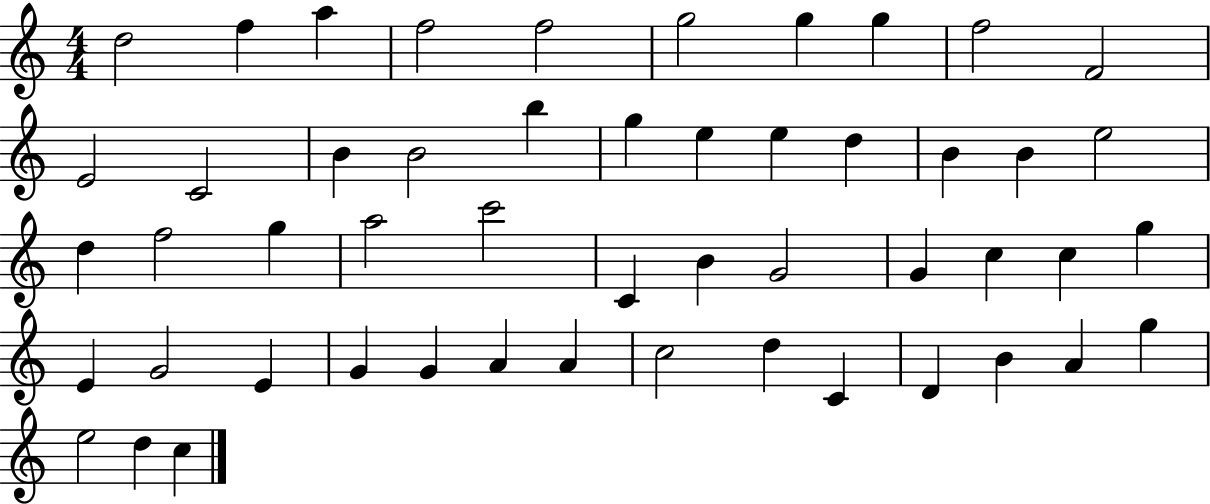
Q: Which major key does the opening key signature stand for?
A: C major